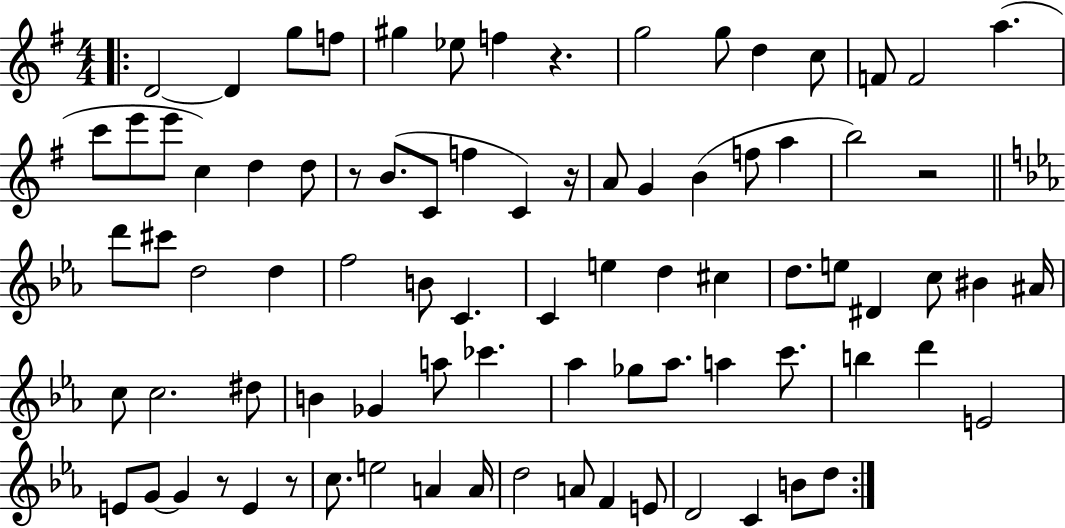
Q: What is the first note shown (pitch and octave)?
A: D4